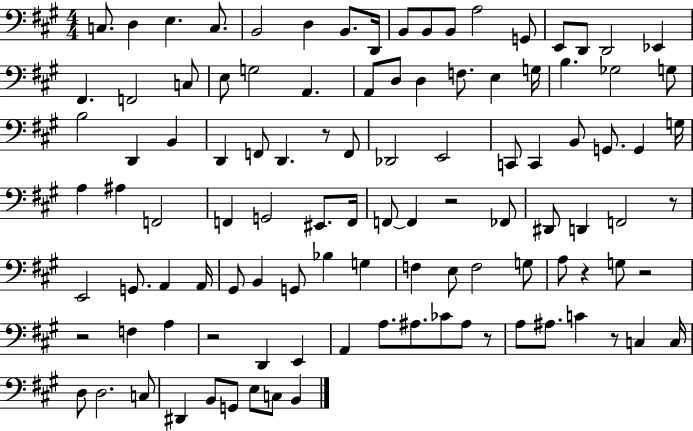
{
  \clef bass
  \numericTimeSignature
  \time 4/4
  \key a \major
  c8. d4 e4. c8. | b,2 d4 b,8. d,16 | b,8 b,8 b,8 a2 g,8 | e,8 d,8 d,2 ees,4 | \break fis,4. f,2 c8 | e8 g2 a,4. | a,8 d8 d4 f8. e4 g16 | b4. ges2 g8 | \break b2 d,4 b,4 | d,4 f,8 d,4. r8 f,8 | des,2 e,2 | c,8 c,4 b,8 g,8. g,4 g16 | \break a4 ais4 f,2 | f,4 g,2 eis,8. f,16 | f,8~ f,4 r2 fes,8 | dis,8 d,4 f,2 r8 | \break e,2 g,8. a,4 a,16 | gis,8 b,4 g,8 bes4 g4 | f4 e8 f2 g8 | a8 r4 g8 r2 | \break r2 f4 a4 | r2 d,4 e,4 | a,4 a8. ais8. ces'8 ais8 r8 | a8 ais8. c'4 r8 c4 c16 | \break d8 d2. c8 | dis,4 b,8 g,8 e8 c8 b,4 | \bar "|."
}